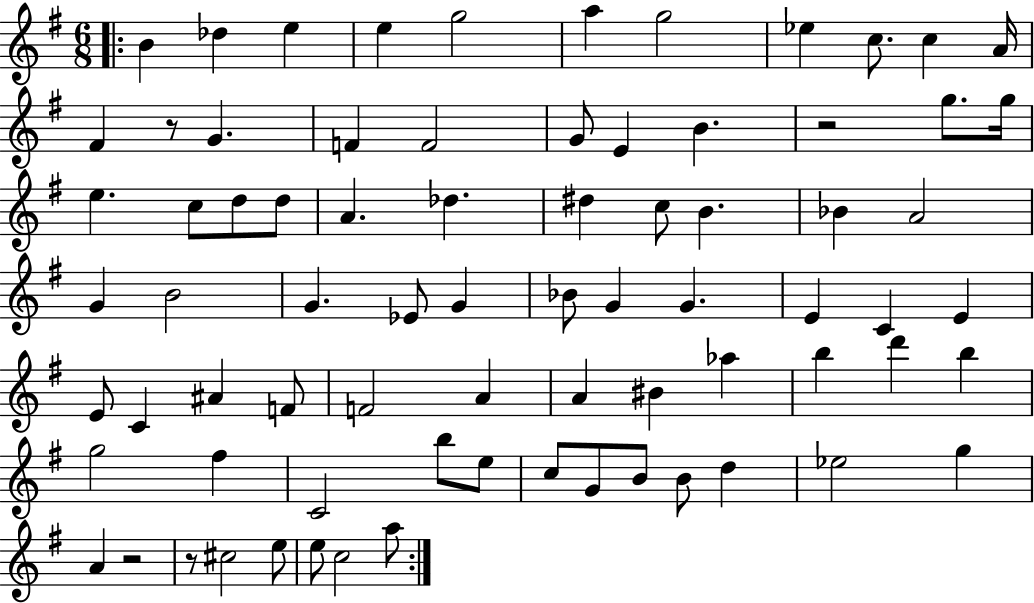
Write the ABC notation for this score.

X:1
T:
M:6/8
L:1/8
K:G
|: B2 _d2 e2 | e2 g4 | a2 g4 | _e2 c3/2 c2 A/2 |
F2 z G3 | =F2 =F4 | G E2 B3 | z4 g3/2 g/2 |
e3 c d d | A3 _d3 | ^d2 c B3 | _B2 A4 |
G2 B4 | G3 _E G2 | _B G2 G3 | E2 C2 E2 |
E C2 ^A2 =F | =F4 A2 | A2 ^B2 _a2 | b2 d'2 b2 |
g4 f2 | C4 b e | c G B B d2 | _e4 g2 |
A2 z4 | z ^c4 e | e c4 a :|